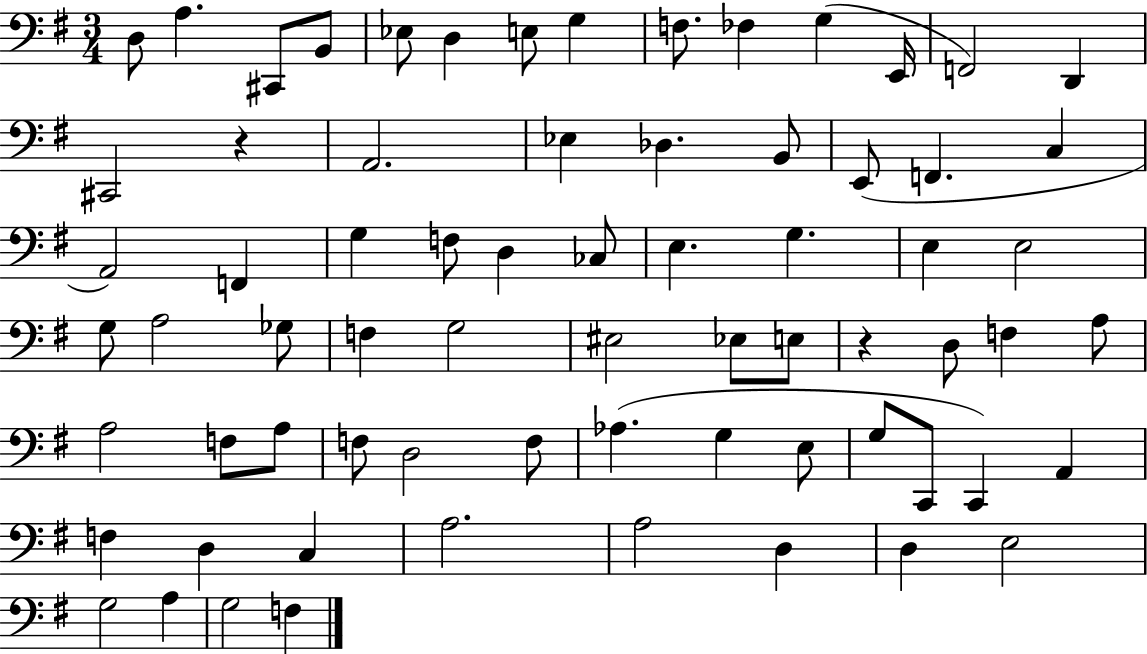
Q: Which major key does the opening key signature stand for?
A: G major